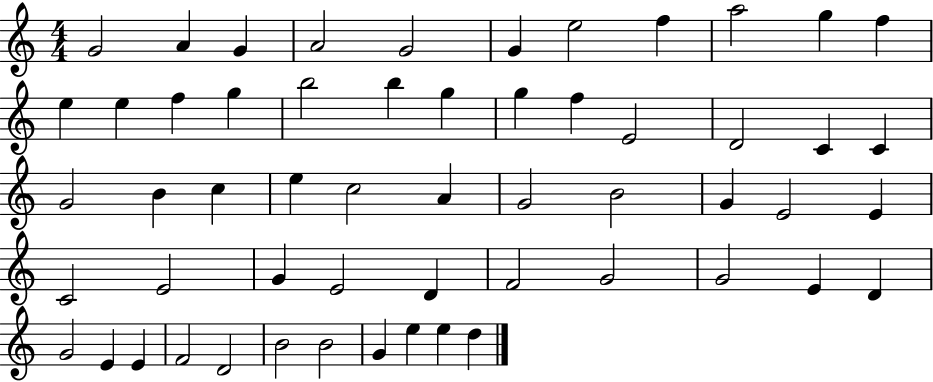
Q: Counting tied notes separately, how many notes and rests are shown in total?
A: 56